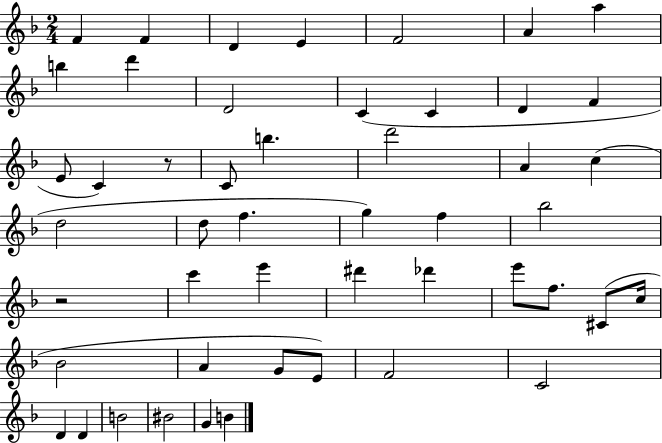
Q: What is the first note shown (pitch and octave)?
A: F4